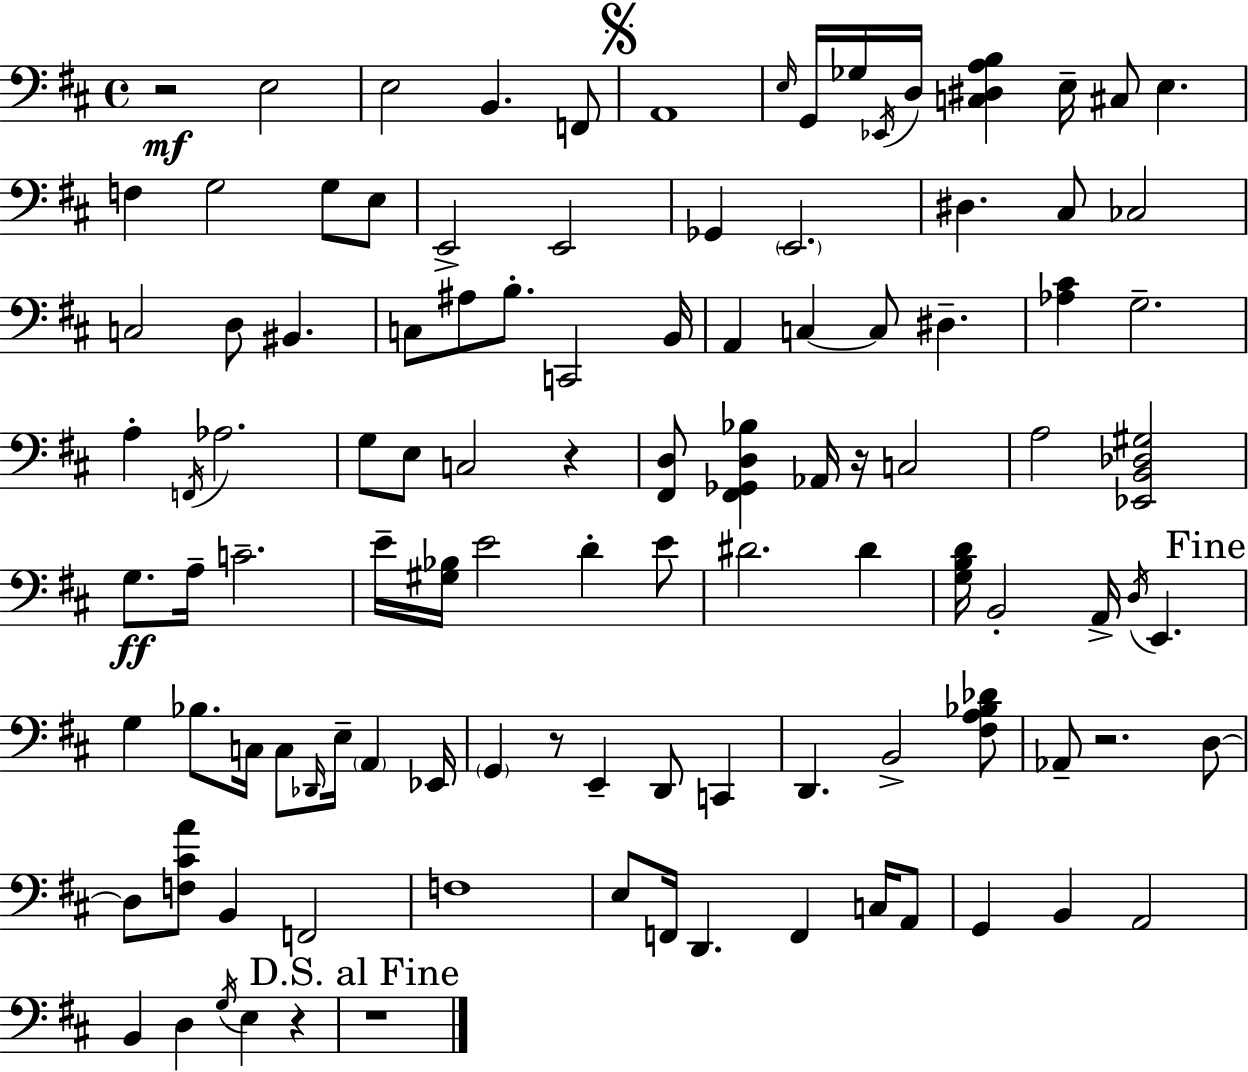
R/h E3/h E3/h B2/q. F2/e A2/w {E3/s} G2/s Gb3/s {Eb2/s} D3/s [C3,D#3,A3,B3]/q E3/s C#3/e E3/q. F3/q G3/h G3/e E3/e E2/h E2/h Gb2/q E2/h. D#3/q. C#3/e Cb3/h C3/h D3/e B#2/q. C3/e A#3/e B3/e. C2/h B2/s A2/q C3/q C3/e D#3/q. [Ab3,C#4]/q G3/h. A3/q {F2/s} Ab3/h. G3/e E3/e C3/h R/q [F#2,D3]/e [F#2,Gb2,D3,Bb3]/q Ab2/s R/s C3/h A3/h [Eb2,B2,Db3,G#3]/h G3/e. A3/s C4/h. E4/s [G#3,Bb3]/s E4/h D4/q E4/e D#4/h. D#4/q [G3,B3,D4]/s B2/h A2/s {D3/s} E2/q. G3/q Bb3/e. C3/s C3/e {Db2/s} E3/s A2/q Eb2/s G2/q R/e E2/q D2/e C2/q D2/q. B2/h [F#3,A3,Bb3,Db4]/e Ab2/e R/h. D3/e D3/e [F3,C#4,A4]/e B2/q F2/h F3/w E3/e F2/s D2/q. F2/q C3/s A2/e G2/q B2/q A2/h B2/q D3/q {G3/s} E3/q R/q R/w